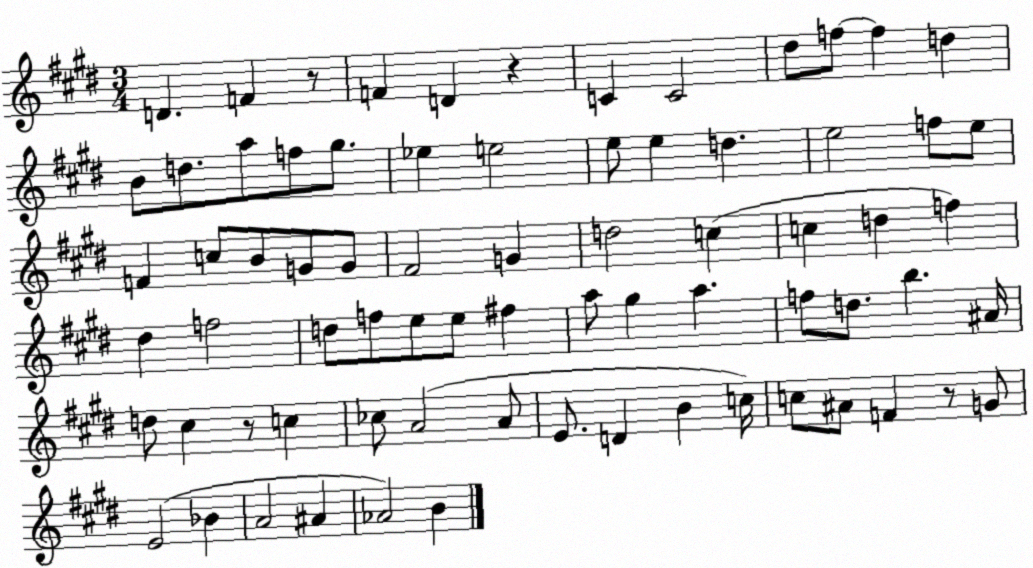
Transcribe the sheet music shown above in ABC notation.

X:1
T:
M:3/4
L:1/8
K:E
=D3 =F2 z | =F2 =D2 z2 | =C2 =C4 | d =f- =f2 =d2 |
B =d3/2 a =f g3/2 | _e2 =e4 | e e2 =d3 | e4 =f e |
=F2 =c B =G =G | F4 =G2 | =d4 (=c2 | =c2 =d2 =f2) |
d2 =f4 | =d =f e e ^f2 | a g2 a3 | =f =d3/2 b3 ^A/2 |
=d c2 z =c2 | _c (A4 A | E3/2 =D2 B2 =c/2) | =c ^A =F2 z =G |
(E4 _B2 | A4 ^A2 | _A4) B2 |]